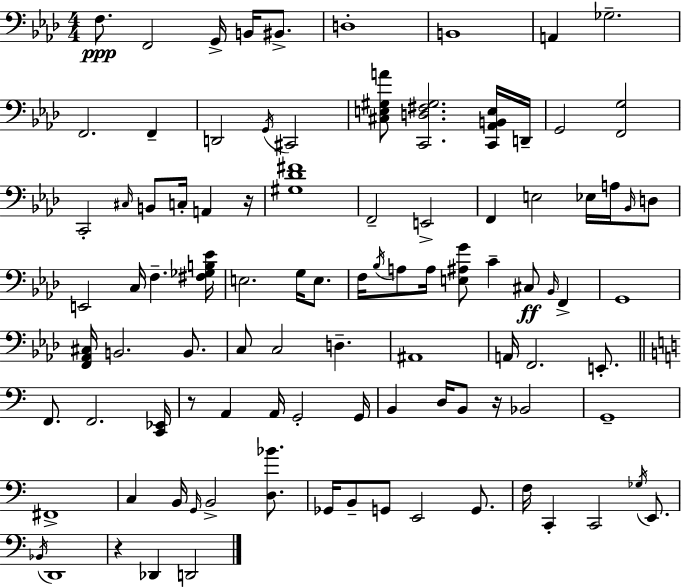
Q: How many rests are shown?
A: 4